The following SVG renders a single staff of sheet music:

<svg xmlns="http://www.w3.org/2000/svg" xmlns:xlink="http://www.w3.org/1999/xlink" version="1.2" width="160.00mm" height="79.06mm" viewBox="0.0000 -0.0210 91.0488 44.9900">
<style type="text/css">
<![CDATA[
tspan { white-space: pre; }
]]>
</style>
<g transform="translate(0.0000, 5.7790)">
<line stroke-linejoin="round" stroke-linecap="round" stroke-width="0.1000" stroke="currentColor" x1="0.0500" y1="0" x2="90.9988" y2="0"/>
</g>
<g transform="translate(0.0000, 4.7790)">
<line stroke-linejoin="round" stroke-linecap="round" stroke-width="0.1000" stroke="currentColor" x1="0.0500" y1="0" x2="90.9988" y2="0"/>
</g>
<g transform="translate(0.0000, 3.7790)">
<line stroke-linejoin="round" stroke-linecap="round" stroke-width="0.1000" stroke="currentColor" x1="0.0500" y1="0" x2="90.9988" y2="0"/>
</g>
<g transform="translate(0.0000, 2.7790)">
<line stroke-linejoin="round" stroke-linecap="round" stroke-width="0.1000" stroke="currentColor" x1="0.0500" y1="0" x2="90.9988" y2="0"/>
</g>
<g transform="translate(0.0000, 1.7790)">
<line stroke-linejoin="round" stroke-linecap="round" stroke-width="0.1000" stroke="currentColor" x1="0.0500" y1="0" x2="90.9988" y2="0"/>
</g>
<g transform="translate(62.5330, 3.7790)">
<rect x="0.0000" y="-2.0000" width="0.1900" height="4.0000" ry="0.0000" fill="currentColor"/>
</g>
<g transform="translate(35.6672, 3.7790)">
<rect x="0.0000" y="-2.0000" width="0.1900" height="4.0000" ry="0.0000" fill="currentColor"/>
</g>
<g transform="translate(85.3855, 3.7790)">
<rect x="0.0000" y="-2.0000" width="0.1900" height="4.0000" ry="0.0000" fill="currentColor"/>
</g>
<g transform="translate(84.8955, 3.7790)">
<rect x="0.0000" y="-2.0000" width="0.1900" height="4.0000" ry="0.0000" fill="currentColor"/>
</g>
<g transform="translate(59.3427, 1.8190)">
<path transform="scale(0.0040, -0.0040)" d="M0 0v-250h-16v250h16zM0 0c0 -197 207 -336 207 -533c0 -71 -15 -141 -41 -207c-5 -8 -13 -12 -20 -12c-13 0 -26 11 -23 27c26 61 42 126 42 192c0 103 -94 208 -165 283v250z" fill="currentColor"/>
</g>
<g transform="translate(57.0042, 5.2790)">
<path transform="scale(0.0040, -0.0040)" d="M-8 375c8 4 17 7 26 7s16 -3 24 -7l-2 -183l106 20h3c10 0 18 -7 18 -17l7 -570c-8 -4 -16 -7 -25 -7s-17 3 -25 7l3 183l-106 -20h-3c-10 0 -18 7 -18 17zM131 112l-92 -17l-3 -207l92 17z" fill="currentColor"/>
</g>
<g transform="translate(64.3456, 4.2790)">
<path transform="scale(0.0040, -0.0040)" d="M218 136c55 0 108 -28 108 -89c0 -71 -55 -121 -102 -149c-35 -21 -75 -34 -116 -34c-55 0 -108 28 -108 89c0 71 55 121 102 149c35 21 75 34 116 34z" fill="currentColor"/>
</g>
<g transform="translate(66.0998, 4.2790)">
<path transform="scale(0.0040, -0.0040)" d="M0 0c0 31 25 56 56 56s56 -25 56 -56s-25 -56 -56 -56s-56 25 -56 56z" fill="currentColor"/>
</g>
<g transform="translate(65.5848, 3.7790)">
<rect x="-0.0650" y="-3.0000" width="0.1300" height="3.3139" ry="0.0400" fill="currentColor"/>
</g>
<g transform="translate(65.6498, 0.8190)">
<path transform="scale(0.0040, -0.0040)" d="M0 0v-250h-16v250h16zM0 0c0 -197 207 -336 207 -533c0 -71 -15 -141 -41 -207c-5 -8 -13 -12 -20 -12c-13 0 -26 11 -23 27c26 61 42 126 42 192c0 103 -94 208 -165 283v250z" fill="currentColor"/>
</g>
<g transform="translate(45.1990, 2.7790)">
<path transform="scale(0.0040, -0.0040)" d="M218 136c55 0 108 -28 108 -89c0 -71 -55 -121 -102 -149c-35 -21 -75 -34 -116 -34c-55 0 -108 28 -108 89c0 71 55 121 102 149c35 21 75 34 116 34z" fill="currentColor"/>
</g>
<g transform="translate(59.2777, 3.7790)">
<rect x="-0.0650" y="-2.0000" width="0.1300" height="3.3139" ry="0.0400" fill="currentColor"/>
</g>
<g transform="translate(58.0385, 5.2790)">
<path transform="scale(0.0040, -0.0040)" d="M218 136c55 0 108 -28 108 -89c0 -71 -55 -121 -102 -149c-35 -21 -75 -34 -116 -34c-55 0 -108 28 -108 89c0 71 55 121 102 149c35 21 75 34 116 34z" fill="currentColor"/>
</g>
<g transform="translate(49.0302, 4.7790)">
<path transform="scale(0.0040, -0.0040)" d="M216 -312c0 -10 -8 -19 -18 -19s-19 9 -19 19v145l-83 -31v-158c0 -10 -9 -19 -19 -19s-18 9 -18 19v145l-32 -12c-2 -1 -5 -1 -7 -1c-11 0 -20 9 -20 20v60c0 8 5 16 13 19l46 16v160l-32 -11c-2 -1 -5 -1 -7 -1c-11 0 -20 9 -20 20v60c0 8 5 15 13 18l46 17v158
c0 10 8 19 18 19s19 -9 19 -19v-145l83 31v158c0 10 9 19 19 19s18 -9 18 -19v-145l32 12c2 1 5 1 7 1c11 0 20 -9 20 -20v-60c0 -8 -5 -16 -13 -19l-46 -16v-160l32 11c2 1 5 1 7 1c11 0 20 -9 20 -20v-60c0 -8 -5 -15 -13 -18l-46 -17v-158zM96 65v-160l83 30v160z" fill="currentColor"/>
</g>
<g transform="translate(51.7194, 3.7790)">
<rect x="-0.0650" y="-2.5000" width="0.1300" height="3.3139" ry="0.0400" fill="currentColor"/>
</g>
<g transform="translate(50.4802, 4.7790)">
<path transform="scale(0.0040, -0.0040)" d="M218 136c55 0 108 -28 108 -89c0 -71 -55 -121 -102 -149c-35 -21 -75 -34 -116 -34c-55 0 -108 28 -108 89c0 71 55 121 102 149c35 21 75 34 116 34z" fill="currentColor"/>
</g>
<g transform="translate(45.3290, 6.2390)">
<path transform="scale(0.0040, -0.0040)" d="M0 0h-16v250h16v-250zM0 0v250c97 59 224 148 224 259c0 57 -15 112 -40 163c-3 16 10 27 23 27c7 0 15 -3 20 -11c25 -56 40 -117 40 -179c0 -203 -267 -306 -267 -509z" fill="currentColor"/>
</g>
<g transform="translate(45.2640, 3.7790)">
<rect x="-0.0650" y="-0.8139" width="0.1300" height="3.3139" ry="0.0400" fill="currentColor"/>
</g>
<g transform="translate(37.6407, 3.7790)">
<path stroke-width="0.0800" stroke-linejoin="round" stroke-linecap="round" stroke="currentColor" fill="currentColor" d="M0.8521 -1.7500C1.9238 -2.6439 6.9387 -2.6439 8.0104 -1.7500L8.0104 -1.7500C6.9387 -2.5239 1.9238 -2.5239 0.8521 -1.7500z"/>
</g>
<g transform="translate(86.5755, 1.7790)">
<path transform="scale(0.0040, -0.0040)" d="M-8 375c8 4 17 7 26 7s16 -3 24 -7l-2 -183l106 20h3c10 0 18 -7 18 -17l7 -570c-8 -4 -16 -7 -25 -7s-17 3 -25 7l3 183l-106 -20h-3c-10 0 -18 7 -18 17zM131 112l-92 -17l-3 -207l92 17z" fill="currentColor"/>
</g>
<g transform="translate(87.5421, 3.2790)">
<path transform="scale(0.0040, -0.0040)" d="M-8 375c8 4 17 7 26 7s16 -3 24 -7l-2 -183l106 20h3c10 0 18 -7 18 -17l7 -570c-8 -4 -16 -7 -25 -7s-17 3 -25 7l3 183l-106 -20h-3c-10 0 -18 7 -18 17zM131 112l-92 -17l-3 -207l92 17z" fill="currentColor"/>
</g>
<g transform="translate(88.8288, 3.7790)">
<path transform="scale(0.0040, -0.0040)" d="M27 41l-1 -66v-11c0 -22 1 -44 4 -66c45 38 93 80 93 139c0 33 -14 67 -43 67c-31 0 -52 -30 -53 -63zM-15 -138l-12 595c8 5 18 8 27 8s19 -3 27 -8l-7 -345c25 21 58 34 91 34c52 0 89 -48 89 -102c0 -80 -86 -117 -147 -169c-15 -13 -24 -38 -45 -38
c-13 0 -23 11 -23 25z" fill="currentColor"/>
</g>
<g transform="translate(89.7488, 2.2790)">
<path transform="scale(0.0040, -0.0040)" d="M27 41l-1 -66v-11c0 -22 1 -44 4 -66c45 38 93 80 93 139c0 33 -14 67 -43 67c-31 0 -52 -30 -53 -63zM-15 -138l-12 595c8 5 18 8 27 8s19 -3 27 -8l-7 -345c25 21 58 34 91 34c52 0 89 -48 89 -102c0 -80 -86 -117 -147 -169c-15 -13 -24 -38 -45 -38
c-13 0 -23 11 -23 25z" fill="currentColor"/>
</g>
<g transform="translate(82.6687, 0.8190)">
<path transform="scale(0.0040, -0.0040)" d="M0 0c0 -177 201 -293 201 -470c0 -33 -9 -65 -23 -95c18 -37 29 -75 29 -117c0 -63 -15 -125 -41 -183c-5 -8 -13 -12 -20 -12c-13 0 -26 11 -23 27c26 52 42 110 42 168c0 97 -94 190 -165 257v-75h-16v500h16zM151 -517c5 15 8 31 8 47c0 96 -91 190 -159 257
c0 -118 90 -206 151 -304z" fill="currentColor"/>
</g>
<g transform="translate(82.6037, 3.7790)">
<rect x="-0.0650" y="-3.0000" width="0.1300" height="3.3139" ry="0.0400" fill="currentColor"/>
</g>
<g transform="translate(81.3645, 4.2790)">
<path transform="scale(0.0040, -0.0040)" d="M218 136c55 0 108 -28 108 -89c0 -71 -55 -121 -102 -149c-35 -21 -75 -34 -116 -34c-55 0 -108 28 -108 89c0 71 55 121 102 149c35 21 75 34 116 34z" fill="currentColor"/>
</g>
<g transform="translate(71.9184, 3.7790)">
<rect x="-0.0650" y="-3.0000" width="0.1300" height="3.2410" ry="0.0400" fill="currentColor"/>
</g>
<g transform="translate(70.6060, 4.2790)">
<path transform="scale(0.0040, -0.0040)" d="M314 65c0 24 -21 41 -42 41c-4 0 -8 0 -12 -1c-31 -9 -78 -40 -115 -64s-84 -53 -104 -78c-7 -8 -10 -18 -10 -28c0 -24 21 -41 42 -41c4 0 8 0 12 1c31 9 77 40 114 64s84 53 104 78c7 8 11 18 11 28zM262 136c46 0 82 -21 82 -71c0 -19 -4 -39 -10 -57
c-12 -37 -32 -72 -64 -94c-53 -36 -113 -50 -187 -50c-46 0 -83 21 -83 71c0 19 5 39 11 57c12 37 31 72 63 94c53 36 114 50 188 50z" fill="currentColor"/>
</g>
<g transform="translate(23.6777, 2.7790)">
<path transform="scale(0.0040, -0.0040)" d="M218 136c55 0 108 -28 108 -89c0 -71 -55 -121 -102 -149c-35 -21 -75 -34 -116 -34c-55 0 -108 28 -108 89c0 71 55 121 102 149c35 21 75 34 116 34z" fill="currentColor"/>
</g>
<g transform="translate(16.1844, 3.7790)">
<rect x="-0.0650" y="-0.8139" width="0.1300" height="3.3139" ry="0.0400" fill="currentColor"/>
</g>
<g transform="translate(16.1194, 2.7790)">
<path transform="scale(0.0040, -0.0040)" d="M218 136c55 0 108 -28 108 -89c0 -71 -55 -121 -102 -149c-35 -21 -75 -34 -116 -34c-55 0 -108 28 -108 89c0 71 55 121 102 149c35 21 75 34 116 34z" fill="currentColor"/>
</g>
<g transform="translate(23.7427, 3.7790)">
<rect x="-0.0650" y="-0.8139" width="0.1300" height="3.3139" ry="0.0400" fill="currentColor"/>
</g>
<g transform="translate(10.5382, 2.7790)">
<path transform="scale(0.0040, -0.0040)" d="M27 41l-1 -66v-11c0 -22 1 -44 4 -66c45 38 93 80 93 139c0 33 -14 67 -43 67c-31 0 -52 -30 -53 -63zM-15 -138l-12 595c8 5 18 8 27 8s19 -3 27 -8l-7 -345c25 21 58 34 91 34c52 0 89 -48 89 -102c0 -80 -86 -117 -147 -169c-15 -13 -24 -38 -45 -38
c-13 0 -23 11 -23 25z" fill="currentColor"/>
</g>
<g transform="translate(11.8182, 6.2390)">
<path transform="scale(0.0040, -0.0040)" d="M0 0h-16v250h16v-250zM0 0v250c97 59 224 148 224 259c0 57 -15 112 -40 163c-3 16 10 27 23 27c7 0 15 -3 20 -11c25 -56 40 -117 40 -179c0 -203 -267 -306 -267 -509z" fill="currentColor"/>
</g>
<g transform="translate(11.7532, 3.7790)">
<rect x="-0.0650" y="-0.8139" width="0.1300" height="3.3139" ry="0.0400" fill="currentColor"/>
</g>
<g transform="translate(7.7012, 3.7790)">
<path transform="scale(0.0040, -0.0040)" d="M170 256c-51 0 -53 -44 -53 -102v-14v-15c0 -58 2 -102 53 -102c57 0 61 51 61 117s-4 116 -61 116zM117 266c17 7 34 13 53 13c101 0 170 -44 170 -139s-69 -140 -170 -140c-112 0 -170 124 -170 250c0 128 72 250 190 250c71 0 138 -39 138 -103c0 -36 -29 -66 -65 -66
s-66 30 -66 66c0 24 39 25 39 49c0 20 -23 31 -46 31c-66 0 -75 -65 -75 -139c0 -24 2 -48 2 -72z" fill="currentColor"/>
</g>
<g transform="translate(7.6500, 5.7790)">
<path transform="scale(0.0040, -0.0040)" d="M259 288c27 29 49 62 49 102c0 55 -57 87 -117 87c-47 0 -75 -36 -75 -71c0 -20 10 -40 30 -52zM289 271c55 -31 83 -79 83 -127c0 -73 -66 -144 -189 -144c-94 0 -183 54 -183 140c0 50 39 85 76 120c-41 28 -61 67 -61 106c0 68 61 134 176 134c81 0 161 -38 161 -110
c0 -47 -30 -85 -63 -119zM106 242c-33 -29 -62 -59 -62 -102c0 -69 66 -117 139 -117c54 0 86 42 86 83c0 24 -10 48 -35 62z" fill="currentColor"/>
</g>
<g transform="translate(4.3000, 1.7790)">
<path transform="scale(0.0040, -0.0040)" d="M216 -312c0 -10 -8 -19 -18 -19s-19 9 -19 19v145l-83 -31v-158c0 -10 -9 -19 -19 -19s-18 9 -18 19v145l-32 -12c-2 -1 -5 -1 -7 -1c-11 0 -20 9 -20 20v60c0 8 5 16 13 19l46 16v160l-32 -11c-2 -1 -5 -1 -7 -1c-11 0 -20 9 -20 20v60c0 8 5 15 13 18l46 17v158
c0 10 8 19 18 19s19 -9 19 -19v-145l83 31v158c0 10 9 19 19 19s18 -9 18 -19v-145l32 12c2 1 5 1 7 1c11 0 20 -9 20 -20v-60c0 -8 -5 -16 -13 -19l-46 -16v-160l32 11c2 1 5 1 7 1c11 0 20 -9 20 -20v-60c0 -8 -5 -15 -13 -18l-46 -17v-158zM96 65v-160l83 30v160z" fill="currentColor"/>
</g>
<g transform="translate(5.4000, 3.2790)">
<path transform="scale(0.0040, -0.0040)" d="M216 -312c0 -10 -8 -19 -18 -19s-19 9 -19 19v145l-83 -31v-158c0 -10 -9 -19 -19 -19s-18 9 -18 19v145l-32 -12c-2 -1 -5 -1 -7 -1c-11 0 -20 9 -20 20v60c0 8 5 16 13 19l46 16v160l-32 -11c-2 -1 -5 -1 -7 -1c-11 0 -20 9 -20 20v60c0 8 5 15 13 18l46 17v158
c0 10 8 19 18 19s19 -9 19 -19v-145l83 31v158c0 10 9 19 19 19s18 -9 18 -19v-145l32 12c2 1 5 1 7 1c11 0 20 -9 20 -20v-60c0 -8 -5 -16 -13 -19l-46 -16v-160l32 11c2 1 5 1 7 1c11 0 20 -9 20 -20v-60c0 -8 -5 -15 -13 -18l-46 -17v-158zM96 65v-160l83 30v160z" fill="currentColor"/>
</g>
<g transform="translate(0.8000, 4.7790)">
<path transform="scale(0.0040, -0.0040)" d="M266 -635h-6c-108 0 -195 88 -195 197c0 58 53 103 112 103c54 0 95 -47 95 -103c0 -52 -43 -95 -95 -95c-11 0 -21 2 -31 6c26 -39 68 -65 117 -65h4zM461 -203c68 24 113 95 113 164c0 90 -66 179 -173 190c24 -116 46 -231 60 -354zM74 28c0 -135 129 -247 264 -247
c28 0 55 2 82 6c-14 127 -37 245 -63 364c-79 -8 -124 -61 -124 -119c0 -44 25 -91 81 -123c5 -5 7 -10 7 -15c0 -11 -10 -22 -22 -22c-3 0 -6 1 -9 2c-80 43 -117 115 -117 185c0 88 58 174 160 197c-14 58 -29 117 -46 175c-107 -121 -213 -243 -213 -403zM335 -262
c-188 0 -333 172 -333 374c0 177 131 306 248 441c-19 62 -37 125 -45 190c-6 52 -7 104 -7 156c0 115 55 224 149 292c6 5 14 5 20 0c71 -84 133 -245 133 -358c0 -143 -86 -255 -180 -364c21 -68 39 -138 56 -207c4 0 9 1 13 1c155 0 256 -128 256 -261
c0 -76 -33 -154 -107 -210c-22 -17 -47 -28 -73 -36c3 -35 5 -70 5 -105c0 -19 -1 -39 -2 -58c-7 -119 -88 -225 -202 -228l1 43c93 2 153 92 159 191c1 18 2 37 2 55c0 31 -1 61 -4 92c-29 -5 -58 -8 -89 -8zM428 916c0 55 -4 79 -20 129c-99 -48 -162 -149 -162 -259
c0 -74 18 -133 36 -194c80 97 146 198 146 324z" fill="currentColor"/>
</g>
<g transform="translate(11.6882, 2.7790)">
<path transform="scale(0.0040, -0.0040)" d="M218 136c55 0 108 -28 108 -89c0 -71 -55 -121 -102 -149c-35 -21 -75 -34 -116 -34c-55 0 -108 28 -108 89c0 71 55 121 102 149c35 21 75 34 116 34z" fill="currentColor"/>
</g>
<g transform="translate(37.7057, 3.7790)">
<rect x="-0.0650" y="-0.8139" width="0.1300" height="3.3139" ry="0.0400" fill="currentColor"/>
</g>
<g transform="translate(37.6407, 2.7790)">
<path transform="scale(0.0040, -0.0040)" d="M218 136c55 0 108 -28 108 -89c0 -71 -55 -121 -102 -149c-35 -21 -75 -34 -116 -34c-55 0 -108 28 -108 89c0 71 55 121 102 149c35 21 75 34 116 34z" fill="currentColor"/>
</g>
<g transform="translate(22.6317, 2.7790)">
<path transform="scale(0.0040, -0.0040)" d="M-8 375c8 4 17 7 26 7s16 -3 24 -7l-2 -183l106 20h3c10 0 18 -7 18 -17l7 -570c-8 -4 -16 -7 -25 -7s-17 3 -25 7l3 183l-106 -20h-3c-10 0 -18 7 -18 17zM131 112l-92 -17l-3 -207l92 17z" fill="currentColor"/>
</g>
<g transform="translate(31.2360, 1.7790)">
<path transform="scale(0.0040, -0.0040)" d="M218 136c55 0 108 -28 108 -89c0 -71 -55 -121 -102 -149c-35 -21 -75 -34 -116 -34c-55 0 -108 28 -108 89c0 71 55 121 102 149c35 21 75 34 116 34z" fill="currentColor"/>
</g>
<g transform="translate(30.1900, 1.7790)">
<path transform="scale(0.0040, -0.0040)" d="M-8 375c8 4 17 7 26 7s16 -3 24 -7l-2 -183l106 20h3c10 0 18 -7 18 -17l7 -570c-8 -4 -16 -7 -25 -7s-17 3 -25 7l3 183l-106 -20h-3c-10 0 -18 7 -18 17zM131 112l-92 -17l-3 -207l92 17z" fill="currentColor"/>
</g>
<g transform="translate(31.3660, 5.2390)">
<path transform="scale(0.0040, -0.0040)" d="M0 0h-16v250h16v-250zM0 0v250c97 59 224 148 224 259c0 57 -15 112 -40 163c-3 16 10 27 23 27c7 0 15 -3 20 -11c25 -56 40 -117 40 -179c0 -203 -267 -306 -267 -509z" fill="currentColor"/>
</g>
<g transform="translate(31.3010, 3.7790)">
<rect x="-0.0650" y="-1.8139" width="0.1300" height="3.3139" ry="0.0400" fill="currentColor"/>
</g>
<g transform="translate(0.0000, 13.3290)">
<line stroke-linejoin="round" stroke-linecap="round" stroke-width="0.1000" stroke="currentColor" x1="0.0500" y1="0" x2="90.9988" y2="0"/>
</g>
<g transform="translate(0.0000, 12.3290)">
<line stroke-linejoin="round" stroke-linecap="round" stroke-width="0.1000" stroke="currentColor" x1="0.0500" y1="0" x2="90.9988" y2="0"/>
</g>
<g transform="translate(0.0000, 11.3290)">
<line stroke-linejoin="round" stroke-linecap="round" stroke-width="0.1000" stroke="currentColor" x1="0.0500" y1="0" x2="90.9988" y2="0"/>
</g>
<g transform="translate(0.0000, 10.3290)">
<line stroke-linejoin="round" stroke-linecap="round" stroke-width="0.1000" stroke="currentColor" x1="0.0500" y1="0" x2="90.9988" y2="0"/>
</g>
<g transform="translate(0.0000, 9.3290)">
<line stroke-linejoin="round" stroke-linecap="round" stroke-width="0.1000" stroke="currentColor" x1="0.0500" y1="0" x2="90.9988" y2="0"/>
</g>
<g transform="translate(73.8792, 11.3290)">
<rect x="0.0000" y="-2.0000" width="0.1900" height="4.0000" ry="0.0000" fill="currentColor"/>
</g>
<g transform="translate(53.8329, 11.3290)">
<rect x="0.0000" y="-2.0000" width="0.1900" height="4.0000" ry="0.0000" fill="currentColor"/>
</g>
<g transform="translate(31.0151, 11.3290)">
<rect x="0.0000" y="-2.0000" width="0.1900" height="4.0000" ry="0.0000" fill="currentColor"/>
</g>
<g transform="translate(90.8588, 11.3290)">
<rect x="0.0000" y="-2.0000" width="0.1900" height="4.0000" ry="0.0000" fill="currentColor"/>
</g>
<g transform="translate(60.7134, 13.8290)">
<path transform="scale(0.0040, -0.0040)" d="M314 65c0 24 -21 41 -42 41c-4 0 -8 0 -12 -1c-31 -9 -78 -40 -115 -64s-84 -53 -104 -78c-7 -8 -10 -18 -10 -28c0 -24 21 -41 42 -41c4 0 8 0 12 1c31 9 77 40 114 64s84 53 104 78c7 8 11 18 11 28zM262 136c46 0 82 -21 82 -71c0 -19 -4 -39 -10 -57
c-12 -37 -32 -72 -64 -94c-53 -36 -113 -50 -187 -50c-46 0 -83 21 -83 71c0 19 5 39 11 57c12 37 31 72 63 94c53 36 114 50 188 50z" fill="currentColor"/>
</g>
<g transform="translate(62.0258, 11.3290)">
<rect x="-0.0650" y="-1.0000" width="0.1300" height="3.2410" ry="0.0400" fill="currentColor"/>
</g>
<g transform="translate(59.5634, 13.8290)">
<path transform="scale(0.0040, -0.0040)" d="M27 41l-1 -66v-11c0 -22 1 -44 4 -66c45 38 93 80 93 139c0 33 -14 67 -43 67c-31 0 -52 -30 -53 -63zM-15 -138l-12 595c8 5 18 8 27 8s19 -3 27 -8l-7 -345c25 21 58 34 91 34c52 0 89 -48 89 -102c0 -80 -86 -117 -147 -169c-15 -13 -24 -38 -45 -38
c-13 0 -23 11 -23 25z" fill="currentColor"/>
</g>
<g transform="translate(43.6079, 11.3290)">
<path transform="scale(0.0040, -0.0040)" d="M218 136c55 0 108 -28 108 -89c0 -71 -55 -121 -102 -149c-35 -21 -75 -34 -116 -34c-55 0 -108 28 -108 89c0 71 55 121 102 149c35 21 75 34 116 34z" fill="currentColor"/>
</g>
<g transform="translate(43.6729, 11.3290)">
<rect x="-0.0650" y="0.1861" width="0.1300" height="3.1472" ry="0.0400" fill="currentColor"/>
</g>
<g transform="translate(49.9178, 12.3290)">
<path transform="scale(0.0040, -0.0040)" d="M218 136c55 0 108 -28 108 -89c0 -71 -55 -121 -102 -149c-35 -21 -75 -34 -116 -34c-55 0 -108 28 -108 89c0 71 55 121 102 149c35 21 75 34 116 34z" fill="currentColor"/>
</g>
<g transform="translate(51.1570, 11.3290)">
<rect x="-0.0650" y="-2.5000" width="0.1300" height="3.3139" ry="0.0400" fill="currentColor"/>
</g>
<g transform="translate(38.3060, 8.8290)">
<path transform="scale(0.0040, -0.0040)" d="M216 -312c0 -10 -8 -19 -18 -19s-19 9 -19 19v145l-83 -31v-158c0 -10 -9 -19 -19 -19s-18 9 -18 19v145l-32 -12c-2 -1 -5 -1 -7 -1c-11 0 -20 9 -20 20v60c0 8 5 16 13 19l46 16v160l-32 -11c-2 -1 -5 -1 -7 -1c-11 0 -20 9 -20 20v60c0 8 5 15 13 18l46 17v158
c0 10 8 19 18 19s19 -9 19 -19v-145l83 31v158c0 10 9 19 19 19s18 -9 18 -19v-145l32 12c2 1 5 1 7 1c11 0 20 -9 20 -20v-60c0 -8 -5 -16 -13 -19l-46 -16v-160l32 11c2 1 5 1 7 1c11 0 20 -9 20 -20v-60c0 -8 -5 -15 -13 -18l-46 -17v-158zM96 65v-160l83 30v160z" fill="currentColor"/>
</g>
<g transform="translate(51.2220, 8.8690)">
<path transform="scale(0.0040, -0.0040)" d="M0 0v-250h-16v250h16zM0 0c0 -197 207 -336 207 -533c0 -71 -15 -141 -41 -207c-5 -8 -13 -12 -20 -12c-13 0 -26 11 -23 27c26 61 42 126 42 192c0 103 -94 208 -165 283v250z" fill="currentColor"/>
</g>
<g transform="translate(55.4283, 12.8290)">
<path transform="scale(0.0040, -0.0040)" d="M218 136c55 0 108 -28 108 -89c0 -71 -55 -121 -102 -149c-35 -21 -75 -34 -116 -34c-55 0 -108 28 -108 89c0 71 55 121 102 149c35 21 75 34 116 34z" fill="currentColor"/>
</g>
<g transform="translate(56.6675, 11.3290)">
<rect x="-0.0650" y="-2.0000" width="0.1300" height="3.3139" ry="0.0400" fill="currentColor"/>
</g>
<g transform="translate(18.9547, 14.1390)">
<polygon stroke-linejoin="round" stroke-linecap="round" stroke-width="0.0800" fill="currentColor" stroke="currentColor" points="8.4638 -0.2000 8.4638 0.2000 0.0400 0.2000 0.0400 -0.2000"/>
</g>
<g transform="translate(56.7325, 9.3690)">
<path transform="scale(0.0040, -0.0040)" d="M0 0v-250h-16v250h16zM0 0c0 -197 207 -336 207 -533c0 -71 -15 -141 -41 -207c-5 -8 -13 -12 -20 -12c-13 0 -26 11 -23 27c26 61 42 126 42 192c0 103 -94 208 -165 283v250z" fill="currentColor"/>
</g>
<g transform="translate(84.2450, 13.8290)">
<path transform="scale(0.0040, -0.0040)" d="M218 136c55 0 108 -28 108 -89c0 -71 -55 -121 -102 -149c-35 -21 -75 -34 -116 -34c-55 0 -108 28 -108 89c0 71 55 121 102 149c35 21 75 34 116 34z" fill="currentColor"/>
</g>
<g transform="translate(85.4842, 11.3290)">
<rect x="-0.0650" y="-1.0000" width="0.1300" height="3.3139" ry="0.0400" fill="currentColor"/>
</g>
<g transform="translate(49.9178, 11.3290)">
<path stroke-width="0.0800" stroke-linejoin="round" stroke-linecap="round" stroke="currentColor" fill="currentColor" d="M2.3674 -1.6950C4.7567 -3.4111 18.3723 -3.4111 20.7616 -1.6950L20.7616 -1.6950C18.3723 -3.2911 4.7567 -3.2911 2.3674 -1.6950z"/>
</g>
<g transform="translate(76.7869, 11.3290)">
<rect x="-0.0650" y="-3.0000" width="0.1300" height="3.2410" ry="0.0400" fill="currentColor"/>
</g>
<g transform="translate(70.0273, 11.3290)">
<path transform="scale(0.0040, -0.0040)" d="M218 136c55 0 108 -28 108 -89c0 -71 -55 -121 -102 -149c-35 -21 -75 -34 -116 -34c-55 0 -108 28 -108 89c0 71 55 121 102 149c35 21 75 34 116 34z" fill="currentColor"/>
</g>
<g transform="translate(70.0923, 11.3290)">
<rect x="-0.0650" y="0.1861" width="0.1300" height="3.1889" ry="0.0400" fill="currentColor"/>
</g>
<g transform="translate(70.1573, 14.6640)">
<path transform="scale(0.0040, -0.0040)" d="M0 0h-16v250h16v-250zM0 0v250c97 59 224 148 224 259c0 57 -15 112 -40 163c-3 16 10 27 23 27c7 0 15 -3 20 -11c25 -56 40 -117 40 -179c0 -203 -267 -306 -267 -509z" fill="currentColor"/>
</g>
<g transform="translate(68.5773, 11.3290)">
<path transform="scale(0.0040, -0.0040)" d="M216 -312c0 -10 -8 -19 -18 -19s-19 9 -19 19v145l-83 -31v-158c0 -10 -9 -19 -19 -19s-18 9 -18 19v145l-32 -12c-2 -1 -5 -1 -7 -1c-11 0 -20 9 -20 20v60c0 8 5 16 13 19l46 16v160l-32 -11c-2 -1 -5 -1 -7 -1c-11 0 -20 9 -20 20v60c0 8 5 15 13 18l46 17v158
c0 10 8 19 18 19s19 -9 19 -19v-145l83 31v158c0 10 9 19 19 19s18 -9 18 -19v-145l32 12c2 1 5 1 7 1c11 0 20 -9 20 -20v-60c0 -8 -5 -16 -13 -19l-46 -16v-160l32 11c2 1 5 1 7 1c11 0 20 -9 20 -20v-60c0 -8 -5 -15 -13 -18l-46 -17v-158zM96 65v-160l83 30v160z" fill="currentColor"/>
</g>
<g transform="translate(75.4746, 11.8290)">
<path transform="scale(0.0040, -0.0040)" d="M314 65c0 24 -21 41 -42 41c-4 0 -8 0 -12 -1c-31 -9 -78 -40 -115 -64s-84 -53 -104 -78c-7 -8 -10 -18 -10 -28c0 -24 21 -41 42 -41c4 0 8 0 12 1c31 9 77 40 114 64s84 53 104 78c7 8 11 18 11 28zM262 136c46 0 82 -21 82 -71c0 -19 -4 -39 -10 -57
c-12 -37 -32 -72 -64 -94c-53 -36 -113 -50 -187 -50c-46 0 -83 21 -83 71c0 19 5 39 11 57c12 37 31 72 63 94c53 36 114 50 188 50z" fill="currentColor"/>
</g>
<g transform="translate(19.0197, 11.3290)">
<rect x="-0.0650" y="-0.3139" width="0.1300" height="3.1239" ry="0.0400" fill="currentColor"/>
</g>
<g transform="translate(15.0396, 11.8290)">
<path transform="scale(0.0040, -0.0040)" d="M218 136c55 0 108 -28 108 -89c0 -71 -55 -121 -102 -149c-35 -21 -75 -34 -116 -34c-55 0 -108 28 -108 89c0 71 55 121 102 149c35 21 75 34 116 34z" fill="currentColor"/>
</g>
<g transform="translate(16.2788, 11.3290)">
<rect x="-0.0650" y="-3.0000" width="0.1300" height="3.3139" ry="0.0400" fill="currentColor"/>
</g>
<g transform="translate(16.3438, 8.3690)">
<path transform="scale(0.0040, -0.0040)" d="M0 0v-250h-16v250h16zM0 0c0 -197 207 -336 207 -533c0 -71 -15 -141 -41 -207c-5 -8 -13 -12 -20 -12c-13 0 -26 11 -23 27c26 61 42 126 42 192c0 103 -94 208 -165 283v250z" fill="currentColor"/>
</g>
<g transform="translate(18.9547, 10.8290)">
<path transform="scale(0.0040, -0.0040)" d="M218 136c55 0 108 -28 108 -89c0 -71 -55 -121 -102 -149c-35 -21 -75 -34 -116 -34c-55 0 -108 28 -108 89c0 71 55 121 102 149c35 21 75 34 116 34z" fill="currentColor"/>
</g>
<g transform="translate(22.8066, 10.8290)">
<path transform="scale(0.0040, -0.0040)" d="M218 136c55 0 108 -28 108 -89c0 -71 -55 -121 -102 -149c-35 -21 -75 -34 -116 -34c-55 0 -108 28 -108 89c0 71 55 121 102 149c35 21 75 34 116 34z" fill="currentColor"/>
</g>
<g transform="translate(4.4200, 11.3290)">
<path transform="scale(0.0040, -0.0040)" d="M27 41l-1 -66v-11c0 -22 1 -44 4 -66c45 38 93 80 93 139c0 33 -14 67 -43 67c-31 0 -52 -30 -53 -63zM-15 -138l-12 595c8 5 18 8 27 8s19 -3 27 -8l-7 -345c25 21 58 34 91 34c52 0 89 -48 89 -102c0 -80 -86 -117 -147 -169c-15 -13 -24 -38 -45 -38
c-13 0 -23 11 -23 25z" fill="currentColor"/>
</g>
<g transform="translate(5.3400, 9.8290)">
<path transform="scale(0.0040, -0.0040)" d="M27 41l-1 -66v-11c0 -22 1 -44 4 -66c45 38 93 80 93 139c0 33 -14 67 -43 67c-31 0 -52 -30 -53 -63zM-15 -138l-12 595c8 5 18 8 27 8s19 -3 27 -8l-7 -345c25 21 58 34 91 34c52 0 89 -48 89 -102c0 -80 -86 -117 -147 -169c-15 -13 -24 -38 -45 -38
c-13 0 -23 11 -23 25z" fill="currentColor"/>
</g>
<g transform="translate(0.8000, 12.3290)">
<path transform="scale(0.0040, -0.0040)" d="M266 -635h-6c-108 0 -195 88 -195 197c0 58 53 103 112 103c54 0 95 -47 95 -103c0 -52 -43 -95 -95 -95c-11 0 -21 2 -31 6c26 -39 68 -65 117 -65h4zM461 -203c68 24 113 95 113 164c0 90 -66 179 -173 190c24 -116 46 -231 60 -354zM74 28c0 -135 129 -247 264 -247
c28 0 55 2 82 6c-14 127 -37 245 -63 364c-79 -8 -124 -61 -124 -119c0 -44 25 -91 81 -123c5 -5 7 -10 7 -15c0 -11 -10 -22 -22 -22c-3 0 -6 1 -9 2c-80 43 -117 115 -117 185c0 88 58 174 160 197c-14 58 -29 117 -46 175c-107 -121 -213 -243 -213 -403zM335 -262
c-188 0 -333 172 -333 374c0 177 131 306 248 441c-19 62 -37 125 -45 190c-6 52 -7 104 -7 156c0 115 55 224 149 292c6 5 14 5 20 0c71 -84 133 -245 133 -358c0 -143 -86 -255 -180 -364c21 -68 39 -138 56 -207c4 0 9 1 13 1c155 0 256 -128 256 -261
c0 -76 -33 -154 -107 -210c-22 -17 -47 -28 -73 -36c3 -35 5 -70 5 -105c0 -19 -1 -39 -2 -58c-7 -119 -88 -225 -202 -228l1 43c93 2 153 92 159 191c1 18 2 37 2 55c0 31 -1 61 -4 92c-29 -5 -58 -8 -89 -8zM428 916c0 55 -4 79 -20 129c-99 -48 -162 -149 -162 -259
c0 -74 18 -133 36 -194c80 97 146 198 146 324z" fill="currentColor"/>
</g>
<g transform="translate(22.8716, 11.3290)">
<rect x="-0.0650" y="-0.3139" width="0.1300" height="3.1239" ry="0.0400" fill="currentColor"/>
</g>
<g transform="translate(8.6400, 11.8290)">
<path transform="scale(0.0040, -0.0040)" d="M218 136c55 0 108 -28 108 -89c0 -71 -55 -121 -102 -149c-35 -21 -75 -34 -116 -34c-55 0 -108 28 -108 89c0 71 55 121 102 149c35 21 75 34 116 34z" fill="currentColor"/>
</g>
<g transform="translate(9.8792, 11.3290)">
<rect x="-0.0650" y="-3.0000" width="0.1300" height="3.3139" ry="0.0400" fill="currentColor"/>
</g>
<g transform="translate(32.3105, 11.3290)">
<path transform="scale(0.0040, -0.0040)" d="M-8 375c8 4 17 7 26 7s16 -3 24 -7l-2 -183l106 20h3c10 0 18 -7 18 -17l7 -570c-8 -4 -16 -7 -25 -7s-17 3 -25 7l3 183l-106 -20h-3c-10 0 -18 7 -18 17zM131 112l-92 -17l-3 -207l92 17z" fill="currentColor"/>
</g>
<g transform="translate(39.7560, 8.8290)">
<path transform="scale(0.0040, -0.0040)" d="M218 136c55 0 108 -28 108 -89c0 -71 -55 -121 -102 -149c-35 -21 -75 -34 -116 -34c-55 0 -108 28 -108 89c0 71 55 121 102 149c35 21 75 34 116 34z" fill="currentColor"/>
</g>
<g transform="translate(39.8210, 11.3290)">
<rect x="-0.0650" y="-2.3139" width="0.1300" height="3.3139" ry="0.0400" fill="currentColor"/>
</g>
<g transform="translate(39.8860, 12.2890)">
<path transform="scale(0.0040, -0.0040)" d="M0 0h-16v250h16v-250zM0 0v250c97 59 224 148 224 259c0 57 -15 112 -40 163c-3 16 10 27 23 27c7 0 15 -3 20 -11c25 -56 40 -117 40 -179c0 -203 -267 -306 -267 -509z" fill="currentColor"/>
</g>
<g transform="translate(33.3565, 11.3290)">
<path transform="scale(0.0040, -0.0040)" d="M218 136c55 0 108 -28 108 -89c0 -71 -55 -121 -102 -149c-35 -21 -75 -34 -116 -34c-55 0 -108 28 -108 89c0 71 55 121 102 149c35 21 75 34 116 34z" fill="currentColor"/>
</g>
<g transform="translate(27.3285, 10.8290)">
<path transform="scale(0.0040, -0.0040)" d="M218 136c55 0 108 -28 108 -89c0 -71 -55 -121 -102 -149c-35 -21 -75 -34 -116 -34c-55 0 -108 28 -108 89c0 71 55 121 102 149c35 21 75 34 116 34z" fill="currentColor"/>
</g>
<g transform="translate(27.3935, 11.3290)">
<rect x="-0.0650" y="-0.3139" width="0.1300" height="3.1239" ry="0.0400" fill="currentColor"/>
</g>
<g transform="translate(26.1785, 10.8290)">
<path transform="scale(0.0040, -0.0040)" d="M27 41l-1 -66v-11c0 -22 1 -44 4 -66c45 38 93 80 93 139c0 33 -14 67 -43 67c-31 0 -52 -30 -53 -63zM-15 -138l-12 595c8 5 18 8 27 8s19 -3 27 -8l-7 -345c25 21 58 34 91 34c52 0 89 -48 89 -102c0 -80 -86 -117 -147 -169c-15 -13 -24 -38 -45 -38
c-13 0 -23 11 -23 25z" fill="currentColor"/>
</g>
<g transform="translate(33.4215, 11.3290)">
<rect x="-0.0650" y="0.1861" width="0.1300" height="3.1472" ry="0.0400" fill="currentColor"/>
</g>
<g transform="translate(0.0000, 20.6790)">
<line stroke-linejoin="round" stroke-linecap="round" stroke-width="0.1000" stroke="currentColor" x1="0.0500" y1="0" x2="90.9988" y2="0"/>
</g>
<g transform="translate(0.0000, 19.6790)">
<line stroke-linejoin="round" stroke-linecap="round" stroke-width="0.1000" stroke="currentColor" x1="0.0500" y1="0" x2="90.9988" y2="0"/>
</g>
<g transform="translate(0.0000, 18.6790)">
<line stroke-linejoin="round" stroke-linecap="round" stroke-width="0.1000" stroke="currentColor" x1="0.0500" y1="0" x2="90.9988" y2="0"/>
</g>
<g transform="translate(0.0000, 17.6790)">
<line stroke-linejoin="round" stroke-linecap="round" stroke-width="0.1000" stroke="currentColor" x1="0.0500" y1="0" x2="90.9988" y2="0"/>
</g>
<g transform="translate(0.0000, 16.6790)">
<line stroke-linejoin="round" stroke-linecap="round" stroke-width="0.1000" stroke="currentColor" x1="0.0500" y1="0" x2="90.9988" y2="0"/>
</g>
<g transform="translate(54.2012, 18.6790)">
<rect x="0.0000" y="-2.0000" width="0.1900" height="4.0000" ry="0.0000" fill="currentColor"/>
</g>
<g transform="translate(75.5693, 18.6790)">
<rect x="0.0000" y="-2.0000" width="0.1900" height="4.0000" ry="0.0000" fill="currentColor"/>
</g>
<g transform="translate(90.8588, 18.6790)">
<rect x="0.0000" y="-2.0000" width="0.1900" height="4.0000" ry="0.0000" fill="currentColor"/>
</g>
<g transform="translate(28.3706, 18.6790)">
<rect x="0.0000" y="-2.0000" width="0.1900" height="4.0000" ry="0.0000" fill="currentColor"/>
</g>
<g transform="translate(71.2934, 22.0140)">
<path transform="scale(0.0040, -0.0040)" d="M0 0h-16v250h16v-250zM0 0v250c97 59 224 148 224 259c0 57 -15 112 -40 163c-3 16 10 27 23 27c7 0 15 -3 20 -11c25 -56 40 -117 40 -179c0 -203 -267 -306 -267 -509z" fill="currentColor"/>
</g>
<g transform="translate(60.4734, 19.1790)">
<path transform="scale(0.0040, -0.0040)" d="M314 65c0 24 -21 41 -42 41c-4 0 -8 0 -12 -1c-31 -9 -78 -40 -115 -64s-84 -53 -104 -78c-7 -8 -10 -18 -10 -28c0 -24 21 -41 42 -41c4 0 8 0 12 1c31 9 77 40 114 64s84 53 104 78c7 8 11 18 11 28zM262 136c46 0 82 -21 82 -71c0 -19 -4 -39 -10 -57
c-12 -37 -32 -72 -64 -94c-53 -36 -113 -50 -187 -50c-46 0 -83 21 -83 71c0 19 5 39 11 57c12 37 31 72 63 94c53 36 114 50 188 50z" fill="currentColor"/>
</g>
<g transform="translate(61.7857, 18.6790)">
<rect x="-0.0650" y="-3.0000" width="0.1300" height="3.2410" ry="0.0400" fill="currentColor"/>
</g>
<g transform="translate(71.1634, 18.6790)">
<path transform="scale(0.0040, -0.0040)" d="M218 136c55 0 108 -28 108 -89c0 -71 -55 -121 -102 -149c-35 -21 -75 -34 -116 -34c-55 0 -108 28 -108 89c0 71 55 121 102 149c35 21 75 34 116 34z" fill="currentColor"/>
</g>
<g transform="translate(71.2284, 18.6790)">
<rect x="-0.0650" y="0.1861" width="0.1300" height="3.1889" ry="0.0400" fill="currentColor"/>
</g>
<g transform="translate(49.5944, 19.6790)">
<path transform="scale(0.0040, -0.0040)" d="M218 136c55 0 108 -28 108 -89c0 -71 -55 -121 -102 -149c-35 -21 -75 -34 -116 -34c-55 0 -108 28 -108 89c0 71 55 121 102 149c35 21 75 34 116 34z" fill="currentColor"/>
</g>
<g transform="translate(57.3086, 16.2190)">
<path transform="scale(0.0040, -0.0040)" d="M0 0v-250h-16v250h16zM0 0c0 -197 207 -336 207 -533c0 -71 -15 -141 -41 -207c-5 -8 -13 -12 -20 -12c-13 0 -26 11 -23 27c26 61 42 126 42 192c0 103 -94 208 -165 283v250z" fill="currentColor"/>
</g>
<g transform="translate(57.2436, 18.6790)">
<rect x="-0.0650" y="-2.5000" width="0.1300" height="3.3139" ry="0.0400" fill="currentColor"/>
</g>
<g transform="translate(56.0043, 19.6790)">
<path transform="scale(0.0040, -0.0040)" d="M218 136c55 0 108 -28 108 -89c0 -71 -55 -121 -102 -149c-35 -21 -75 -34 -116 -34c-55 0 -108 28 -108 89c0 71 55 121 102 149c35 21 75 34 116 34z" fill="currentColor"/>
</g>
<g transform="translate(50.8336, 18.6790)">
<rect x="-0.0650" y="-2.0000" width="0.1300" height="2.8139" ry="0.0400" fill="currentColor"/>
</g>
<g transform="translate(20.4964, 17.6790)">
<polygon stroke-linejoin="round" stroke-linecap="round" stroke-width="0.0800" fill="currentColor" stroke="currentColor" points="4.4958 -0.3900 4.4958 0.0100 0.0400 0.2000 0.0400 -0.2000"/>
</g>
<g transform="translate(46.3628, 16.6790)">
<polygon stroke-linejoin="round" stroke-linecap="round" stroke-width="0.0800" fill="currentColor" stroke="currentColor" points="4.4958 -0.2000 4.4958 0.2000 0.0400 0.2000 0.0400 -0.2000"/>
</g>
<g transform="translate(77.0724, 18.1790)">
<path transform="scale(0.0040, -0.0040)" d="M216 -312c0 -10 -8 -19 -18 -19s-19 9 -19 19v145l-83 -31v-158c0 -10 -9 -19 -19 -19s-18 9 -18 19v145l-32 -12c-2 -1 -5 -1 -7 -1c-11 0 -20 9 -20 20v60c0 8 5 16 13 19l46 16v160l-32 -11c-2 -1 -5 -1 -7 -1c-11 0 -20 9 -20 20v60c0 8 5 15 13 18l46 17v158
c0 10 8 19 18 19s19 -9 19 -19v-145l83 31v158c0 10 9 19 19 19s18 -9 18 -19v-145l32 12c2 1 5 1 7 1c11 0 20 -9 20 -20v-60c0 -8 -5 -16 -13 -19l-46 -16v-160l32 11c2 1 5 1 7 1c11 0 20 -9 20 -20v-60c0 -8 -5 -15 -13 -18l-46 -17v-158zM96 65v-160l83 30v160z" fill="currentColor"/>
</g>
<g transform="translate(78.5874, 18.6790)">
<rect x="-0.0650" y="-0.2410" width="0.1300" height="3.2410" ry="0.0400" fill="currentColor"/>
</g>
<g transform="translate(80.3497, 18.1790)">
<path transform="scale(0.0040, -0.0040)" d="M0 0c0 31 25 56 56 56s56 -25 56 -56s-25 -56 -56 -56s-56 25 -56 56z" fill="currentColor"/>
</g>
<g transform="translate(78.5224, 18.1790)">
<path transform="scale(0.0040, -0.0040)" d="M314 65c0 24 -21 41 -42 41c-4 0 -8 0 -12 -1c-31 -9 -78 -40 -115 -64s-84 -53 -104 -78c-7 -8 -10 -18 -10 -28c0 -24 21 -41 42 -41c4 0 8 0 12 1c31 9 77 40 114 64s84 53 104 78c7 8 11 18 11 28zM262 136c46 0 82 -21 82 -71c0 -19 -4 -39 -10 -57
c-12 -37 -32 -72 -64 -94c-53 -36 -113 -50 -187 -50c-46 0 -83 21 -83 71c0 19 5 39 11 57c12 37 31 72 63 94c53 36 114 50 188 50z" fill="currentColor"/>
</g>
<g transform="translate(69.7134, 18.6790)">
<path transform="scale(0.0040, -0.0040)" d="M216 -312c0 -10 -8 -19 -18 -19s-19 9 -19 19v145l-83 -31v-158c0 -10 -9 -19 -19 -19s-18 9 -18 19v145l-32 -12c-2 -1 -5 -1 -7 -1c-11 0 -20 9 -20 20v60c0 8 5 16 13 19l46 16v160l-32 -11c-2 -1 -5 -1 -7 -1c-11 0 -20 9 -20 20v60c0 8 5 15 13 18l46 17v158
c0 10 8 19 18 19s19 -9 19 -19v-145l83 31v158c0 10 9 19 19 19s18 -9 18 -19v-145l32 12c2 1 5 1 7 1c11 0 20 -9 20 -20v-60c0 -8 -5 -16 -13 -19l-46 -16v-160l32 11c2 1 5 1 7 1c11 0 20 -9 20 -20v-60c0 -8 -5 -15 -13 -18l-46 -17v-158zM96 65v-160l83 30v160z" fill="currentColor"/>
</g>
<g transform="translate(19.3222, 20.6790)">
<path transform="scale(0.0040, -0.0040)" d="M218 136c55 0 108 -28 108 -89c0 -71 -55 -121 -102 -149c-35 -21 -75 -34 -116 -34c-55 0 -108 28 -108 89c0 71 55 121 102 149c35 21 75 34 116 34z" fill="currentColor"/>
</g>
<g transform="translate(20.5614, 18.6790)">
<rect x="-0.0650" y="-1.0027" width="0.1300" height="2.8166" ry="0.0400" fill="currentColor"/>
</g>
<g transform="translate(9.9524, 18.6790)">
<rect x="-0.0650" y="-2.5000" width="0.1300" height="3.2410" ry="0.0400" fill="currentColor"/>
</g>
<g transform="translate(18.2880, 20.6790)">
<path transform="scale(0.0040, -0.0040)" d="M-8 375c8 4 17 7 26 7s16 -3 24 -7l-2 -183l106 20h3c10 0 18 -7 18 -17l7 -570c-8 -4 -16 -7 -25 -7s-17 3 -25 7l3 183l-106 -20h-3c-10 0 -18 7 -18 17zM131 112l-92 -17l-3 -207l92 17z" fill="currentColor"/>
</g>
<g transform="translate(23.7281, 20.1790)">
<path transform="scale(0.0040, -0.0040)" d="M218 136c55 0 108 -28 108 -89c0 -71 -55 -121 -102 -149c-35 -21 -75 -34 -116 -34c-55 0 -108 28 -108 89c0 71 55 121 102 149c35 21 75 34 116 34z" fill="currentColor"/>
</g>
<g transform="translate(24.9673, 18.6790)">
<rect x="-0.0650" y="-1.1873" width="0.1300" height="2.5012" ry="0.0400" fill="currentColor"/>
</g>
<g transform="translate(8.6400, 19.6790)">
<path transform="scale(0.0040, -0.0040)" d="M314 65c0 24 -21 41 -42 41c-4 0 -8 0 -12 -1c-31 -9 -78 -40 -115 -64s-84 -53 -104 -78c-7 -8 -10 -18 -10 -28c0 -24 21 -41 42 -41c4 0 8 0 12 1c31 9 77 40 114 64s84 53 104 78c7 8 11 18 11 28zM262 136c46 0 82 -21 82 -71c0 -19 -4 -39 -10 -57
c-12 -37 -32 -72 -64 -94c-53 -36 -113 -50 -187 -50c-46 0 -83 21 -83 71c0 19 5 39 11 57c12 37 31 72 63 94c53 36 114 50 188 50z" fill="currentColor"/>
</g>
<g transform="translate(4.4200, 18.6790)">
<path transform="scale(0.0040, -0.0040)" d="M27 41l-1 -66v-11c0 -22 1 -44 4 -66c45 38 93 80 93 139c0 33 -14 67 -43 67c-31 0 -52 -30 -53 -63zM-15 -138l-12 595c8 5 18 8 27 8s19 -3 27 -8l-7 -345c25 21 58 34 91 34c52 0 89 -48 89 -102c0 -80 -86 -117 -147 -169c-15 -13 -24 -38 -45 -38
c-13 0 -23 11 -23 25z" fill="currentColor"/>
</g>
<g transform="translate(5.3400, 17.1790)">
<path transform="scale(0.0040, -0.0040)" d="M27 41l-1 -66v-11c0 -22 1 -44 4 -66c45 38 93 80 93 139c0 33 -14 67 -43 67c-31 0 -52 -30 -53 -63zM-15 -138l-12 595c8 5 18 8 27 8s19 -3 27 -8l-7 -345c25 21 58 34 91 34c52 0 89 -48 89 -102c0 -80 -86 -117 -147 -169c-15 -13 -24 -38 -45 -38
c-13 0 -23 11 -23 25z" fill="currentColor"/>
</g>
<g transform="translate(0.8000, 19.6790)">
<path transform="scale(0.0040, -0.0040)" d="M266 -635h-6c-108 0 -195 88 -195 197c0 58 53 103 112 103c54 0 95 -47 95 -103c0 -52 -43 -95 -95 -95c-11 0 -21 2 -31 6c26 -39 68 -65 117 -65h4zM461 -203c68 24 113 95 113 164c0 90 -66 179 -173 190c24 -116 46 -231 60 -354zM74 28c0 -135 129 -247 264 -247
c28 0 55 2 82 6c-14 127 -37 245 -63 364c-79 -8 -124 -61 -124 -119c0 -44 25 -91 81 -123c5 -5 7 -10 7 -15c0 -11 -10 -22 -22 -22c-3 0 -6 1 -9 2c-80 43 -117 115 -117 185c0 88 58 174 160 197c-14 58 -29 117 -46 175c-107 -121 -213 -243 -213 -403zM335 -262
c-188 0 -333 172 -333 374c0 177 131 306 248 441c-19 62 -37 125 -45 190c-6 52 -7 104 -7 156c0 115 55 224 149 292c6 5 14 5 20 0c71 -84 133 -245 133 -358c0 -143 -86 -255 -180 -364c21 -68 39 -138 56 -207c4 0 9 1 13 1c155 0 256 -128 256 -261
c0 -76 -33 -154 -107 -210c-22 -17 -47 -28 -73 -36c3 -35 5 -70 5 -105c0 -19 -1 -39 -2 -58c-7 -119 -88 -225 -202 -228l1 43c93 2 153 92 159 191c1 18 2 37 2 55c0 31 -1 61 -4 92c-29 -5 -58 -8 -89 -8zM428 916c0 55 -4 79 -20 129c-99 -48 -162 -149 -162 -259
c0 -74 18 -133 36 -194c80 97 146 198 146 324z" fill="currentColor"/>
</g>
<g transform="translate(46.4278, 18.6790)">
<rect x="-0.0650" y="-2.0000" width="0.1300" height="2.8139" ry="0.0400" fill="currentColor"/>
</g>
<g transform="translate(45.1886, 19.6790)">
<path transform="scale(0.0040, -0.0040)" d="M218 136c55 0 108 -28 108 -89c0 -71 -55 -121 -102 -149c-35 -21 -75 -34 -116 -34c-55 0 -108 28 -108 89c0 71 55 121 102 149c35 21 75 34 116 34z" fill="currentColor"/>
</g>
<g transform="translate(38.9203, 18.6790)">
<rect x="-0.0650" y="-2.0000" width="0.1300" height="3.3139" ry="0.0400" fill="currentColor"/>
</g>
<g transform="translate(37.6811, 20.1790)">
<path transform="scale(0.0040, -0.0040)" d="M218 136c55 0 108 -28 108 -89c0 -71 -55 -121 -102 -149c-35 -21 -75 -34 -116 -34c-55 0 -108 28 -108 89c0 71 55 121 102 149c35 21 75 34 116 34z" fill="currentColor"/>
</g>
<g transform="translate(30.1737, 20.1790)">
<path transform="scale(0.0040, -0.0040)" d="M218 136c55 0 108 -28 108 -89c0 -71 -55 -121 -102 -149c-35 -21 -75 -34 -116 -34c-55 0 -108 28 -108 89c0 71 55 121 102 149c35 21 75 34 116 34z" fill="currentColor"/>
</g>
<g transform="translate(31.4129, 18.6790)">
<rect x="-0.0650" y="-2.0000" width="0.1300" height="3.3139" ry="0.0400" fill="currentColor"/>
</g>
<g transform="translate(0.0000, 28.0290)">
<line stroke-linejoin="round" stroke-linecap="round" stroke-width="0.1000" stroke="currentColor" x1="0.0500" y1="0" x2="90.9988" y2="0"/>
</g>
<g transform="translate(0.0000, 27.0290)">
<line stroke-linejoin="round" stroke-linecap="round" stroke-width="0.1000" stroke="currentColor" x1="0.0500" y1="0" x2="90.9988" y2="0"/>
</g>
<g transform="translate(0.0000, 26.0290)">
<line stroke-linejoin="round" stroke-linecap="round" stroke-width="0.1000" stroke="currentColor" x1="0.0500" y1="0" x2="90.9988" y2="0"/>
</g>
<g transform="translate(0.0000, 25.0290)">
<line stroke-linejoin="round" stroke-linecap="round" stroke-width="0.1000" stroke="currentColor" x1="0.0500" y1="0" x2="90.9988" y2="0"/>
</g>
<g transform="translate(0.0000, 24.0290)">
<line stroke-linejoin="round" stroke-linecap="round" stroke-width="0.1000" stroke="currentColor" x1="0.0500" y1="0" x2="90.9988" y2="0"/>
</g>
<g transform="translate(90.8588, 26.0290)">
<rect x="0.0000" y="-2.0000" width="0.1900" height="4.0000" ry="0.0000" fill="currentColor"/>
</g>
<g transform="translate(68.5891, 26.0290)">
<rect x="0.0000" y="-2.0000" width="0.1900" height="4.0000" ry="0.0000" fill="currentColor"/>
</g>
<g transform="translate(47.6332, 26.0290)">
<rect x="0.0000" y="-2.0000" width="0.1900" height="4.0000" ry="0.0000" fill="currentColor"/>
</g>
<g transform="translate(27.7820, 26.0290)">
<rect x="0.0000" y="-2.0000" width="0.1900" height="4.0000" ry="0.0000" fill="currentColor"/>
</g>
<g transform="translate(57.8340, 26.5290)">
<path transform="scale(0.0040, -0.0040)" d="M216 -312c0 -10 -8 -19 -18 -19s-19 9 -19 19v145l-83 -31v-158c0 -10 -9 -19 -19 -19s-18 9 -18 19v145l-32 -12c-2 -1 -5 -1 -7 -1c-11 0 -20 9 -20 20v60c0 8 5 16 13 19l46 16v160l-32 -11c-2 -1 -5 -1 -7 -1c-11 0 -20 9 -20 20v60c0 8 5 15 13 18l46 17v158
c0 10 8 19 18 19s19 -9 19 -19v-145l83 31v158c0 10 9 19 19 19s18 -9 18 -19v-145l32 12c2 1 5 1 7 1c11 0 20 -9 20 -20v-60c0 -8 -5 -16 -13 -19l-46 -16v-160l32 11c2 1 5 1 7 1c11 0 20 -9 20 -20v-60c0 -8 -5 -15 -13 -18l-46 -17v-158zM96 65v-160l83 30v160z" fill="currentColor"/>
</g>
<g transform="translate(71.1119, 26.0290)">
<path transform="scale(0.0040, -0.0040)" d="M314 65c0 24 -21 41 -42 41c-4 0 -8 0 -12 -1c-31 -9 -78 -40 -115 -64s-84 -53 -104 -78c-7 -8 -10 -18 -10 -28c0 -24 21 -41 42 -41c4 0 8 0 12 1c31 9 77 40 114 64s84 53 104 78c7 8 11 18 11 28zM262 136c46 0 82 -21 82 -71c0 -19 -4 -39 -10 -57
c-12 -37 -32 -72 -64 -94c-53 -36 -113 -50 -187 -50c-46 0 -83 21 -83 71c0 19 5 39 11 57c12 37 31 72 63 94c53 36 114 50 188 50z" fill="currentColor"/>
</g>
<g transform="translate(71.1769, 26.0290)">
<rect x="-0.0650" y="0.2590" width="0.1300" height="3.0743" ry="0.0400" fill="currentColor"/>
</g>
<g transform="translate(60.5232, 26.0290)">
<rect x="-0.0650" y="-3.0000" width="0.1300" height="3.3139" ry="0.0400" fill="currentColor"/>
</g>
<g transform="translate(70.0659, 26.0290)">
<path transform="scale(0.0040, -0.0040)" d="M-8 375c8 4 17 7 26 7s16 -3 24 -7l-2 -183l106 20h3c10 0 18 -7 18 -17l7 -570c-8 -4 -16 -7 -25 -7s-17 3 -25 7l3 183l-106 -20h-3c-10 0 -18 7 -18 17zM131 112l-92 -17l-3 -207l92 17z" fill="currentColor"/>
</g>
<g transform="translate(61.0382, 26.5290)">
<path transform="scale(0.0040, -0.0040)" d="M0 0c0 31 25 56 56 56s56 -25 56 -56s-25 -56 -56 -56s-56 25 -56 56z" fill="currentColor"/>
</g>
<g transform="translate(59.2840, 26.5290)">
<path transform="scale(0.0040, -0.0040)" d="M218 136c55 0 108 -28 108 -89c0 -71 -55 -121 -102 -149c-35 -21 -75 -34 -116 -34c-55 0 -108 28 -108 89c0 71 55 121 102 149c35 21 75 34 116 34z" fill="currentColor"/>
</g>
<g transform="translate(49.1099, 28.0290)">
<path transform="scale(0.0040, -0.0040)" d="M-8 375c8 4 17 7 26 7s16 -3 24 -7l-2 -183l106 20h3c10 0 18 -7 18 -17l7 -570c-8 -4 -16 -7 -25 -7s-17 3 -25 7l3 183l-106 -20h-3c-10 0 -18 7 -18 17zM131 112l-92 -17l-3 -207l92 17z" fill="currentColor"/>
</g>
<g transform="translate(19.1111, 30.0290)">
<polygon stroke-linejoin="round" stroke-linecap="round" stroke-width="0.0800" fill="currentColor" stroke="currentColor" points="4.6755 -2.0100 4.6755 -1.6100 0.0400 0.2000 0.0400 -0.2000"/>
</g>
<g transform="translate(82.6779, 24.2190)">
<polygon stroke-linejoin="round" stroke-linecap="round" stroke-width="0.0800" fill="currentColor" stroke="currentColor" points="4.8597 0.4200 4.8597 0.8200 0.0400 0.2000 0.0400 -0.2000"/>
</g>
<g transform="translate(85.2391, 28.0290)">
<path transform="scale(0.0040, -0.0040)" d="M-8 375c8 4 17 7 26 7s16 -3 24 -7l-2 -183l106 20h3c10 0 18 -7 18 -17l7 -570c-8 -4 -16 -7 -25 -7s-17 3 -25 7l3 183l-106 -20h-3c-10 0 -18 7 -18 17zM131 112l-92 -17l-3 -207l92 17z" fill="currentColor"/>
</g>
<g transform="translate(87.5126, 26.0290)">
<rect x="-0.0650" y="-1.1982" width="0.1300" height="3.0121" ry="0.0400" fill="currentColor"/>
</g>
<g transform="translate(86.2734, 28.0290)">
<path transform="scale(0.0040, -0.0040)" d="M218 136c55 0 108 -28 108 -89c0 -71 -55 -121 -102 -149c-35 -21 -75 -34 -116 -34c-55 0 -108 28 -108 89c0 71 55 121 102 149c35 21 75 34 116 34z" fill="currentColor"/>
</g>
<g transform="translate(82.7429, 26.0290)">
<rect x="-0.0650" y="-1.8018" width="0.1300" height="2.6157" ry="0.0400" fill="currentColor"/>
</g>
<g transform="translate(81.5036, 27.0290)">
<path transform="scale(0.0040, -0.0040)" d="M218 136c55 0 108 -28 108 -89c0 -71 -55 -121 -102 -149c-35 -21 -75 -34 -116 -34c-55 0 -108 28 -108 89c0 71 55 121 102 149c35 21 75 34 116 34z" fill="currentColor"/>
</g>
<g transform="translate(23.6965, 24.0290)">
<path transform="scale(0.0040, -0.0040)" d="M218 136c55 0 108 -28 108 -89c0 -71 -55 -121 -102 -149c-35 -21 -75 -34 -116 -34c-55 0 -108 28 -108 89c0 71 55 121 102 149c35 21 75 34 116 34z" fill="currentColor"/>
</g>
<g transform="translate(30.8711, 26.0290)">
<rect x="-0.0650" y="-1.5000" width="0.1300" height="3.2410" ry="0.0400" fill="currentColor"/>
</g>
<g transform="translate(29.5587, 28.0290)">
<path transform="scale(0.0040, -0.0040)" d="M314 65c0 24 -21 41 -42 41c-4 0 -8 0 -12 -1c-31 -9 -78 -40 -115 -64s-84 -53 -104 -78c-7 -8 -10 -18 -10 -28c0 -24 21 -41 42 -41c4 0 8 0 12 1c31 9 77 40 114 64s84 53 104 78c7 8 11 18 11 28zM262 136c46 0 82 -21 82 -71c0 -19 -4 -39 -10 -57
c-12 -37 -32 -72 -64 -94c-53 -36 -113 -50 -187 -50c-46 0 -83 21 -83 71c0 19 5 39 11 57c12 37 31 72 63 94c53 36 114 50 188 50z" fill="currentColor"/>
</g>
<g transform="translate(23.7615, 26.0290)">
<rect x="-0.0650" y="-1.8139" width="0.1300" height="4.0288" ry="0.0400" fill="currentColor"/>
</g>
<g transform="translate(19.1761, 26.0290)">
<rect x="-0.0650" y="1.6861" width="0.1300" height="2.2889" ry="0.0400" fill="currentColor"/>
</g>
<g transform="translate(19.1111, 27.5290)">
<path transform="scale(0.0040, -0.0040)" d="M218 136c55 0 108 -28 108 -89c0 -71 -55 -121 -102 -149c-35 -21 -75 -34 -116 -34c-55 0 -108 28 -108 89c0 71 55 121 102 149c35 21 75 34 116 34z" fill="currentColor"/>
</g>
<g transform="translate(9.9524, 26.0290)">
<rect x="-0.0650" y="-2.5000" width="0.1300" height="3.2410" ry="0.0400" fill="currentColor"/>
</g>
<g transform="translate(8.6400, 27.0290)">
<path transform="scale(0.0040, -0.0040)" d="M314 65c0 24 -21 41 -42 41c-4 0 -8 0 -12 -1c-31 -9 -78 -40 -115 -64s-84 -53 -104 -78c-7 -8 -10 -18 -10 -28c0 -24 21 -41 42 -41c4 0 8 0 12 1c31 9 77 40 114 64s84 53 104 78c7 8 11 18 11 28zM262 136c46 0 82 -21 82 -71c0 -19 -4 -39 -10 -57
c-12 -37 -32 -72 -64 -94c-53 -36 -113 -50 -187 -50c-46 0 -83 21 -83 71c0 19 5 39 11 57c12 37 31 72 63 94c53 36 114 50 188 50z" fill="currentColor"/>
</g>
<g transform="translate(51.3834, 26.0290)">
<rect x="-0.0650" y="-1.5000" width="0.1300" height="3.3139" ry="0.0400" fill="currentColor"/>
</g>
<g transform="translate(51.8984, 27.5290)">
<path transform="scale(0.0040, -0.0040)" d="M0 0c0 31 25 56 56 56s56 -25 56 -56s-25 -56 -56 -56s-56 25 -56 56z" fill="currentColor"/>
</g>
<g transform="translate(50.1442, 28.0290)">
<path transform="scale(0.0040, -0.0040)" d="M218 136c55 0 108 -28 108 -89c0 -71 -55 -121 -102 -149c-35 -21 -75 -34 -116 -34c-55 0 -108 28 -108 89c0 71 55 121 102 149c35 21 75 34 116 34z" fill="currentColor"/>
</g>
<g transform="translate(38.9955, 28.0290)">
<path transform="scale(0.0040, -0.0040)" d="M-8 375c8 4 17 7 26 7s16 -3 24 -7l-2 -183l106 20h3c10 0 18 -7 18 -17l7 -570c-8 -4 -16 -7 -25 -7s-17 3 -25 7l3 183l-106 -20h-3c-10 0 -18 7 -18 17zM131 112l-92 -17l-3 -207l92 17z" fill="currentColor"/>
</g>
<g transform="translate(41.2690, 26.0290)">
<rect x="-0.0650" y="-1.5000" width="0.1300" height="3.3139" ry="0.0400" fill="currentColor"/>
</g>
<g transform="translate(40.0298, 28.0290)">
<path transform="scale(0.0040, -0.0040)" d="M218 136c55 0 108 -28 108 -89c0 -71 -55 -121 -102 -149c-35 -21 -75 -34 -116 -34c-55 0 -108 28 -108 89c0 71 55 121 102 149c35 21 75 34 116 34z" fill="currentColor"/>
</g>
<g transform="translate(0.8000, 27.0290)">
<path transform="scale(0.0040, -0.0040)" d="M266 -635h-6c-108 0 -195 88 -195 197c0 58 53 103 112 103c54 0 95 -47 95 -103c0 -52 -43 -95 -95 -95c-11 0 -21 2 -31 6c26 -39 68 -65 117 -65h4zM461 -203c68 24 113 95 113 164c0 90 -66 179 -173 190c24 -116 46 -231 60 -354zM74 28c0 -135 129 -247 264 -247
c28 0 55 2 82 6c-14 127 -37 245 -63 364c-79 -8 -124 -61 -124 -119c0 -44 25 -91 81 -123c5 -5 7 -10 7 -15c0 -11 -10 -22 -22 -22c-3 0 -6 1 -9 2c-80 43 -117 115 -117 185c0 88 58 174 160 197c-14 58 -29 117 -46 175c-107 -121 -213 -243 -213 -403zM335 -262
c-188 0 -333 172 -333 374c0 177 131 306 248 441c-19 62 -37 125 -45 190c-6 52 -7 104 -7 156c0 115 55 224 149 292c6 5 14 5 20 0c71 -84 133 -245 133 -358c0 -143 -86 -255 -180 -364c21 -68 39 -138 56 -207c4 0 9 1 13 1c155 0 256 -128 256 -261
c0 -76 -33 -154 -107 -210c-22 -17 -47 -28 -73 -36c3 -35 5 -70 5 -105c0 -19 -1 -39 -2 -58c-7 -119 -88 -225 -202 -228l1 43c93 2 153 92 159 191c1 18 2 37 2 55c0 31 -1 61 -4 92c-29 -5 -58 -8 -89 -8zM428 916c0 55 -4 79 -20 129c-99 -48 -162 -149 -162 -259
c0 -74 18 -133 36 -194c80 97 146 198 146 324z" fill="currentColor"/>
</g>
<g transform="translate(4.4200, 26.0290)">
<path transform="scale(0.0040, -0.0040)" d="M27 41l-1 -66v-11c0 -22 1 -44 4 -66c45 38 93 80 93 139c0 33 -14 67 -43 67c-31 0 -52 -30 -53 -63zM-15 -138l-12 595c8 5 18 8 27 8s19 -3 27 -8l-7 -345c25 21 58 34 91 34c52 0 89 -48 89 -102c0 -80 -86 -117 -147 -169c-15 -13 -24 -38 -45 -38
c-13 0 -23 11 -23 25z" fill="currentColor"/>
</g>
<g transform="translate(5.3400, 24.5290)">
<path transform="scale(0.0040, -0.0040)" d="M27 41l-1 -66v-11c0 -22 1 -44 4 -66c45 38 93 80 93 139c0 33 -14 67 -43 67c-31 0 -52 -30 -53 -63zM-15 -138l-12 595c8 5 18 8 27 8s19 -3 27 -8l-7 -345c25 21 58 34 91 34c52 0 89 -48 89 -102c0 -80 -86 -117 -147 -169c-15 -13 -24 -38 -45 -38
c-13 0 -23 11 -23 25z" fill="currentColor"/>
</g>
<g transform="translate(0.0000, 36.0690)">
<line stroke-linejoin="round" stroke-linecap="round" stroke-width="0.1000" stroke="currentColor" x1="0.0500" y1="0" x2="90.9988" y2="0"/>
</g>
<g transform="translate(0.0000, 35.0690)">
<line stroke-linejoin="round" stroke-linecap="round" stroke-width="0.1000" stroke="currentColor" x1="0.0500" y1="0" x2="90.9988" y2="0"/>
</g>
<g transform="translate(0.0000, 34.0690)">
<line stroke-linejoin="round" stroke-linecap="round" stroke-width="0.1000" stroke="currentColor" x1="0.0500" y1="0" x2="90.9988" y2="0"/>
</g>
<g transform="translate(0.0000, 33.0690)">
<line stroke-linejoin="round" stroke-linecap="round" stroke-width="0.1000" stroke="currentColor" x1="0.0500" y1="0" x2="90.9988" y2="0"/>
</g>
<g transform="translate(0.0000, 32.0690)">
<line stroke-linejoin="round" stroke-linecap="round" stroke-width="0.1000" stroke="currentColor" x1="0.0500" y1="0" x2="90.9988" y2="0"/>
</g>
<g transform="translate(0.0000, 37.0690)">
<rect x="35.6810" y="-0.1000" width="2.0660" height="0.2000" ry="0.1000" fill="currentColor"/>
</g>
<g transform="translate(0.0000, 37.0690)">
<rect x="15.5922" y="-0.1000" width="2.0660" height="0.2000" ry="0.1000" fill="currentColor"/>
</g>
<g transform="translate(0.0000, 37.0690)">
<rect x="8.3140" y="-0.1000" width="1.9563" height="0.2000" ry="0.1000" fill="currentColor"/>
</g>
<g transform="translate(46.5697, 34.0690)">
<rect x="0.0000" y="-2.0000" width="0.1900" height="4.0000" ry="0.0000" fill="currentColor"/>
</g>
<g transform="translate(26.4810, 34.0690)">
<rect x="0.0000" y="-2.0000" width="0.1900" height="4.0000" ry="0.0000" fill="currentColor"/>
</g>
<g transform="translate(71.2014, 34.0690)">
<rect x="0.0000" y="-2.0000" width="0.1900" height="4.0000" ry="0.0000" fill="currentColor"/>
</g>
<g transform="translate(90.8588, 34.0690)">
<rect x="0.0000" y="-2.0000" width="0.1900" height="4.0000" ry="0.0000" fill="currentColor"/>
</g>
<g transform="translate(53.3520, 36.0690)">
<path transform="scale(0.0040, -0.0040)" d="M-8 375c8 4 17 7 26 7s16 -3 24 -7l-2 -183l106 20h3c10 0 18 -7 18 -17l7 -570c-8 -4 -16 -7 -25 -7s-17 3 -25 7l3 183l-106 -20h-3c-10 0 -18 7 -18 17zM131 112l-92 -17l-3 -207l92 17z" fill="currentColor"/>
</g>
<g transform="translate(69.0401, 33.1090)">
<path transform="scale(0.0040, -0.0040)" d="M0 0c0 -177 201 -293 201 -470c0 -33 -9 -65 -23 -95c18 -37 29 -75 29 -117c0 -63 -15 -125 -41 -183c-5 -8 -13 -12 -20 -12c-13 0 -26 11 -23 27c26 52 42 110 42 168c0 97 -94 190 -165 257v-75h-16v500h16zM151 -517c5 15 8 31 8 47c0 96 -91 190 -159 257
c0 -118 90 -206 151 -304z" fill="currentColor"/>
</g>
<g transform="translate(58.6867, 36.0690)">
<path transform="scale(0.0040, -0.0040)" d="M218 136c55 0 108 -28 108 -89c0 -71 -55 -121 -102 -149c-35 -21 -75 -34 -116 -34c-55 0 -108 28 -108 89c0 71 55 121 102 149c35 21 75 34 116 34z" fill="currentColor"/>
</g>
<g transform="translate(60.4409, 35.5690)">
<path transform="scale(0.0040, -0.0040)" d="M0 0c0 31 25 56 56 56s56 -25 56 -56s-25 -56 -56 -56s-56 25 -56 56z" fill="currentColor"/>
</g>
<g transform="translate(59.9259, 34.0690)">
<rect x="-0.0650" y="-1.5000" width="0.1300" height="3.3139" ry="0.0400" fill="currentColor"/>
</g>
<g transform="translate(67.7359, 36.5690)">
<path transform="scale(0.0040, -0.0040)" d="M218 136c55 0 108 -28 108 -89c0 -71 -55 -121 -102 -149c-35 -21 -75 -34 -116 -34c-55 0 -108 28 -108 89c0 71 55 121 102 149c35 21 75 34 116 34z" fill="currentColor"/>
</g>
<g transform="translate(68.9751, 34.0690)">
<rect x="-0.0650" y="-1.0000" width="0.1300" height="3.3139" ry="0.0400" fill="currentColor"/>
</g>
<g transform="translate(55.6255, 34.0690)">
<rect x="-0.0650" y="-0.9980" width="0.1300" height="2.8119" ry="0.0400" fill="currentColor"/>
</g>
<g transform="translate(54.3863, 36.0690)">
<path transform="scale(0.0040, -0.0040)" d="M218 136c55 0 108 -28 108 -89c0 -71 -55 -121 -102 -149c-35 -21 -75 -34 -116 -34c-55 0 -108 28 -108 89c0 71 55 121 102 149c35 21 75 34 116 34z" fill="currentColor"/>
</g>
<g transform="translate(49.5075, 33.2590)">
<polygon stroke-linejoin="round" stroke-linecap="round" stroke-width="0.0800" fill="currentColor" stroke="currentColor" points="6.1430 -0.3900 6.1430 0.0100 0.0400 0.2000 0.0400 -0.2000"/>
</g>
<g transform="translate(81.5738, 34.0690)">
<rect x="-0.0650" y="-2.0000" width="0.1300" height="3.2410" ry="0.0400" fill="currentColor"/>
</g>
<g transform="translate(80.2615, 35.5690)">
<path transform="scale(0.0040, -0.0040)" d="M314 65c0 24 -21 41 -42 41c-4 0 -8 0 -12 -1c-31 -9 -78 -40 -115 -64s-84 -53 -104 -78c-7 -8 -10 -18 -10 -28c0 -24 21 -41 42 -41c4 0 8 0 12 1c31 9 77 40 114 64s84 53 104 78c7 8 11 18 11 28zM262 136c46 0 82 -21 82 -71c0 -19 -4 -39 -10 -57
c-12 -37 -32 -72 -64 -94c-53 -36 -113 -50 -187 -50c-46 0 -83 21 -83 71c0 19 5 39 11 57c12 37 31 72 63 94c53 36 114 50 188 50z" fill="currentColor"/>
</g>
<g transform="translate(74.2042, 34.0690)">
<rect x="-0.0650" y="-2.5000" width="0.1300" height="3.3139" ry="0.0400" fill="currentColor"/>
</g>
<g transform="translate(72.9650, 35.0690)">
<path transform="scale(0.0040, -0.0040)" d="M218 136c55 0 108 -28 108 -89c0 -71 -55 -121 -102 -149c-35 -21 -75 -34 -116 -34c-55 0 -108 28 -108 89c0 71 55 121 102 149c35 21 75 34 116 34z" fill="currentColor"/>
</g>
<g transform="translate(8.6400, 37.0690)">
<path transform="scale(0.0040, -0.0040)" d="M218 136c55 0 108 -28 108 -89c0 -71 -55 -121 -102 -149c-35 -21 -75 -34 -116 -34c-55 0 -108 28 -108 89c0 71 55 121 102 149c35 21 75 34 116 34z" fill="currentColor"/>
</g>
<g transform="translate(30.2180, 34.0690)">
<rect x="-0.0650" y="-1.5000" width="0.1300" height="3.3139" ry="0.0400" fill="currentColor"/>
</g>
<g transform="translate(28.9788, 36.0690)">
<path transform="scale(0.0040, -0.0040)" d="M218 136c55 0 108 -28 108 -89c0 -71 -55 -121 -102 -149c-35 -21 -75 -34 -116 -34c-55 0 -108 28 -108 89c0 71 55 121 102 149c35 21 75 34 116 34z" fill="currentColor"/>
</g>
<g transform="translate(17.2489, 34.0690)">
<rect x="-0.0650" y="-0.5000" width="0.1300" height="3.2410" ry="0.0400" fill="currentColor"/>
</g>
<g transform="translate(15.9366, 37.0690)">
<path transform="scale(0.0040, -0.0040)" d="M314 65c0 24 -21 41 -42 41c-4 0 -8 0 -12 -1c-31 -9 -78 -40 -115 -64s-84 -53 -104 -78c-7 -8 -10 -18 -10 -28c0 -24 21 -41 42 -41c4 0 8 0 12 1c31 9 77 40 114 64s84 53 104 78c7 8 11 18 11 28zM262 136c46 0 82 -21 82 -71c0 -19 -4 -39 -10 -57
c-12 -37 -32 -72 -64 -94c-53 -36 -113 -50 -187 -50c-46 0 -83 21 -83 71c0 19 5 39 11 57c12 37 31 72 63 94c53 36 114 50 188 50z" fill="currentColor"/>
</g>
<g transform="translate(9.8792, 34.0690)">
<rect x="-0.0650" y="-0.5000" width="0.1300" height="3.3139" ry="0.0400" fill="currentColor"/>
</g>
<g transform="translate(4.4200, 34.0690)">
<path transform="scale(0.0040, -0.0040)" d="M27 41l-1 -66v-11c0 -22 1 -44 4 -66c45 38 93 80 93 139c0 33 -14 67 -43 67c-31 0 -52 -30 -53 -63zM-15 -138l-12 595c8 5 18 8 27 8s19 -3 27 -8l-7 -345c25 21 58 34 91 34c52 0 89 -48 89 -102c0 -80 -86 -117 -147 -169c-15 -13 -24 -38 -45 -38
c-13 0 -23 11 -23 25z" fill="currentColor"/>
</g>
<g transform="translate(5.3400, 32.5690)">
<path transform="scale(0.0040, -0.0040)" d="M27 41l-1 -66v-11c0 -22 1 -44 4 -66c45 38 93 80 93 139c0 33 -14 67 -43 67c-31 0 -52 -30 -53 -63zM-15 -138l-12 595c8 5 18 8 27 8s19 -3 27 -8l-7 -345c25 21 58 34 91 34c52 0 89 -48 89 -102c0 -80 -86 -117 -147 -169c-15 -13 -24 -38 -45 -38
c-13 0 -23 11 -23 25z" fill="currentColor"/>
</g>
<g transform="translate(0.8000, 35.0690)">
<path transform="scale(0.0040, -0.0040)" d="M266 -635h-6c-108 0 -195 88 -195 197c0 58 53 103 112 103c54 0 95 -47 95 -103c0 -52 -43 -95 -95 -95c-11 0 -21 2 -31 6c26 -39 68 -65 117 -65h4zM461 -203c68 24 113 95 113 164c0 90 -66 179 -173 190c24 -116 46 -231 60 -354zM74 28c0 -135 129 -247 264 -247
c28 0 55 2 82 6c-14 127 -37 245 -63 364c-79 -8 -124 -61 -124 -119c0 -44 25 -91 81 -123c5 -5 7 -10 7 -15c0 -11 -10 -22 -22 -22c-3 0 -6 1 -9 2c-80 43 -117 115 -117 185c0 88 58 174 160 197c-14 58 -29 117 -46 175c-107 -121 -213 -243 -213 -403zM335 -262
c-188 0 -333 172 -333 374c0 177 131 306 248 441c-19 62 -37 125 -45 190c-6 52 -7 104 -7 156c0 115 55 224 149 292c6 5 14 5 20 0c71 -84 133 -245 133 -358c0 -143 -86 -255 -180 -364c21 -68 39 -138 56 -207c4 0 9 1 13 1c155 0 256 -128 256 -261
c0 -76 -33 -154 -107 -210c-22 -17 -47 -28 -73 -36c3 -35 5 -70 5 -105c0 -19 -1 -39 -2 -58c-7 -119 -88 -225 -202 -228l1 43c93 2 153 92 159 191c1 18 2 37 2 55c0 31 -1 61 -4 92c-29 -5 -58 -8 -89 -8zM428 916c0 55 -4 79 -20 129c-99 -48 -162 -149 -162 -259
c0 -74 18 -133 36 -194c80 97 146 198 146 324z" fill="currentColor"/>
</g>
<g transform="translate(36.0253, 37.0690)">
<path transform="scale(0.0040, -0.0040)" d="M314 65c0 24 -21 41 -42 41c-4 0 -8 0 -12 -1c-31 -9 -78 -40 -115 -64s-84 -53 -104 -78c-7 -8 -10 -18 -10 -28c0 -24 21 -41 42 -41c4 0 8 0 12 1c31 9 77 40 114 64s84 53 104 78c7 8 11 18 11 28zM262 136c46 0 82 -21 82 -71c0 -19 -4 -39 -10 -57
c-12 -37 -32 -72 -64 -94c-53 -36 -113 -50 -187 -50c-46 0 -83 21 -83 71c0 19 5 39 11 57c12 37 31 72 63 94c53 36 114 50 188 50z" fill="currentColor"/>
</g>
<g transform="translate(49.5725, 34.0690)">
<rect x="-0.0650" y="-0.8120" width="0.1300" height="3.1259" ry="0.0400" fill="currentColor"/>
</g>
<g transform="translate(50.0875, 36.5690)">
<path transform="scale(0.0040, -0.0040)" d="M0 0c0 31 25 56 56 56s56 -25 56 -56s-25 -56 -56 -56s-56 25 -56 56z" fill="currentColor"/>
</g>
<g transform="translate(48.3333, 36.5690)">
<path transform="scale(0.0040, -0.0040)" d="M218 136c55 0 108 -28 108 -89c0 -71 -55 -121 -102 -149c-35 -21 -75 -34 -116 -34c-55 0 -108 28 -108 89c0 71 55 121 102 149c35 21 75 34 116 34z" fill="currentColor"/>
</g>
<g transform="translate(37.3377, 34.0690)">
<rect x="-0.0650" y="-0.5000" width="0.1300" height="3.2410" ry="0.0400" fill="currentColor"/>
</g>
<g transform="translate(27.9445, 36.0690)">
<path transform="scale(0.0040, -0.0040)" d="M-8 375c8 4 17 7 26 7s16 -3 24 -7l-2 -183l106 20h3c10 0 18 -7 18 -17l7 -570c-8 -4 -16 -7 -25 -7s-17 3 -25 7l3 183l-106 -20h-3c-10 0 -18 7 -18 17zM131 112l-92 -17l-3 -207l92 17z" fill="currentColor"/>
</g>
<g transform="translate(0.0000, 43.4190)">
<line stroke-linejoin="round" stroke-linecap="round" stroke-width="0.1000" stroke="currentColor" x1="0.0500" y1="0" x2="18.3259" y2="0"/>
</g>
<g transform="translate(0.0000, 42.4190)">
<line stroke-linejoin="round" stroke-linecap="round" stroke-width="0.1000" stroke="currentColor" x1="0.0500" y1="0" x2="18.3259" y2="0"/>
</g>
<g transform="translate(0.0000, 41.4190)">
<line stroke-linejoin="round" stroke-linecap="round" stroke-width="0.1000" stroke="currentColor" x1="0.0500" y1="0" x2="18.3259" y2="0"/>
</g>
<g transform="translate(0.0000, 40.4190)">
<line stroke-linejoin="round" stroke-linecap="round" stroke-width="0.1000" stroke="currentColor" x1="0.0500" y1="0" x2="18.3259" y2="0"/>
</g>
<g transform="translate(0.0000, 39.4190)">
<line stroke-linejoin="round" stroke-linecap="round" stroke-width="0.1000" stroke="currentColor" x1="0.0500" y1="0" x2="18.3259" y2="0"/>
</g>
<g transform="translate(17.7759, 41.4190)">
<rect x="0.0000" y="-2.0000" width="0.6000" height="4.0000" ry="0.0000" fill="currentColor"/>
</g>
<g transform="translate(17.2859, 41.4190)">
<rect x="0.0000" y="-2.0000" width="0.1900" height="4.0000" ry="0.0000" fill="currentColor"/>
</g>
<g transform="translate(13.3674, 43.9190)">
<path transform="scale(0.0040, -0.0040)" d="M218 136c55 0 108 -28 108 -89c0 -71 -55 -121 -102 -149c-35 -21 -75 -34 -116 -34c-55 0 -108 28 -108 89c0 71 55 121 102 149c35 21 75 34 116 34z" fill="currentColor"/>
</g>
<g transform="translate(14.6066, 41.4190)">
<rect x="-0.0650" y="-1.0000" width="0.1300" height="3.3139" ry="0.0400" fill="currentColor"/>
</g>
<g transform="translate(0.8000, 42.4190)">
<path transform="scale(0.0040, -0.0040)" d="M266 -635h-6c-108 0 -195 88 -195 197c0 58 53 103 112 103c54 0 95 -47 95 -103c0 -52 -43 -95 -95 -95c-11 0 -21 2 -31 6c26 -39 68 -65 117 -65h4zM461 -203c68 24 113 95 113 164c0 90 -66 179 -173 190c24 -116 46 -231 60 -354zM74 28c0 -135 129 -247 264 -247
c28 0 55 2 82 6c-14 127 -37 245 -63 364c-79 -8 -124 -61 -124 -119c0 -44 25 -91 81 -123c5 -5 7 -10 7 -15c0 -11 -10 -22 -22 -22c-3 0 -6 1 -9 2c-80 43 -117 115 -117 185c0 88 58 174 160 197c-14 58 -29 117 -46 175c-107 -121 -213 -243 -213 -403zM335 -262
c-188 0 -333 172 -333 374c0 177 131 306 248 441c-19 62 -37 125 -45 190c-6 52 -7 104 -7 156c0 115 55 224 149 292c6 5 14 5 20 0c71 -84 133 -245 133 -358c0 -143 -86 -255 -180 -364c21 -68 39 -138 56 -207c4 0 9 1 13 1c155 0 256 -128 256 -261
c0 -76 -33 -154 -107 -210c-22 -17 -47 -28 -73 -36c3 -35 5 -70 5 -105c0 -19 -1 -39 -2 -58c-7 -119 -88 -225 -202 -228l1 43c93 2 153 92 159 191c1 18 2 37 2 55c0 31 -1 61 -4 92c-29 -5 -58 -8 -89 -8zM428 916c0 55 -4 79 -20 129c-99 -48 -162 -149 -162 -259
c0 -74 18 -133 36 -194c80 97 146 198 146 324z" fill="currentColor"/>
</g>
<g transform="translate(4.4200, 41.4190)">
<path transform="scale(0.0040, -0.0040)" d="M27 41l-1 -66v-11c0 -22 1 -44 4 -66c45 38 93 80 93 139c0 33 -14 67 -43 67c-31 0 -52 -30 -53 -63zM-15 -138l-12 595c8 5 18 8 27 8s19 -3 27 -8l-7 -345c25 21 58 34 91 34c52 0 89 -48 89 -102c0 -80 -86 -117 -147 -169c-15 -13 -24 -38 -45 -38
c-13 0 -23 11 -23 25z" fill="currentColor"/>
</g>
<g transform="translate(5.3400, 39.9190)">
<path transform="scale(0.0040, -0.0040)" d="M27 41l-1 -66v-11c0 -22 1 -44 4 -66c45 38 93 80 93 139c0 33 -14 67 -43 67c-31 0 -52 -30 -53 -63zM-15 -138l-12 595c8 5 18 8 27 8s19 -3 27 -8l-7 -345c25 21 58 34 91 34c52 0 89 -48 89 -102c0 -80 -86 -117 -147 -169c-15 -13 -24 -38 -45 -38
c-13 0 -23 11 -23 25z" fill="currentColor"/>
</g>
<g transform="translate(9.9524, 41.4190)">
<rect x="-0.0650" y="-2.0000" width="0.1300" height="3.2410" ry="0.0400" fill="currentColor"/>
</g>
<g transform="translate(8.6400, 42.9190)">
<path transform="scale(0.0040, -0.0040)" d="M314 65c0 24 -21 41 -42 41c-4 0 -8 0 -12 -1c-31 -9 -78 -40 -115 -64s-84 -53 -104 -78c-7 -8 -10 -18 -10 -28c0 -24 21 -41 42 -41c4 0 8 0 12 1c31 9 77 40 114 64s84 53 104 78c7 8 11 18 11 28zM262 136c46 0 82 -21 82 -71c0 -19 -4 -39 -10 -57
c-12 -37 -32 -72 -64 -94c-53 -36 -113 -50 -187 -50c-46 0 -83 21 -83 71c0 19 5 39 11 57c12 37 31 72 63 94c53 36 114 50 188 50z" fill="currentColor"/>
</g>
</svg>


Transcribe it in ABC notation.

X:1
T:
M:6/8
L:1/8
K:D
_d _d2 =d2 =f | d2- d ^G2 =F | A3/2 A4 A/2 ||
K:Gm
A2 A c c _c | =B2 ^g =B2 (=G | F _D4 ^B) | A4 D2 |
G4 =E F | F2 F2 G G | G A4 ^B | ^c6 |
G4 F f | E4 =E2 | =E3 ^A3 | =B4 G =E |
C2 C4 | =E2 C4 | D3/2 =E =E3 D/2 | G2 F4 |
F4 D2 |]